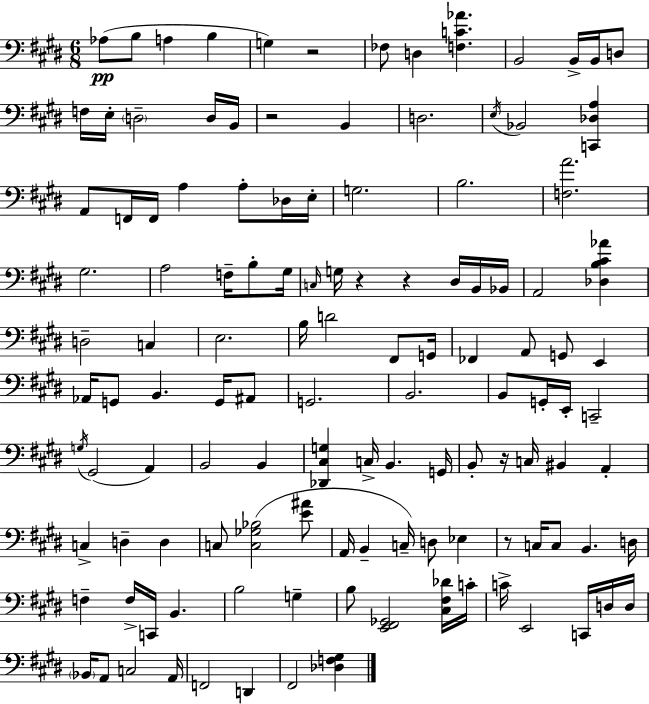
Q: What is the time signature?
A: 6/8